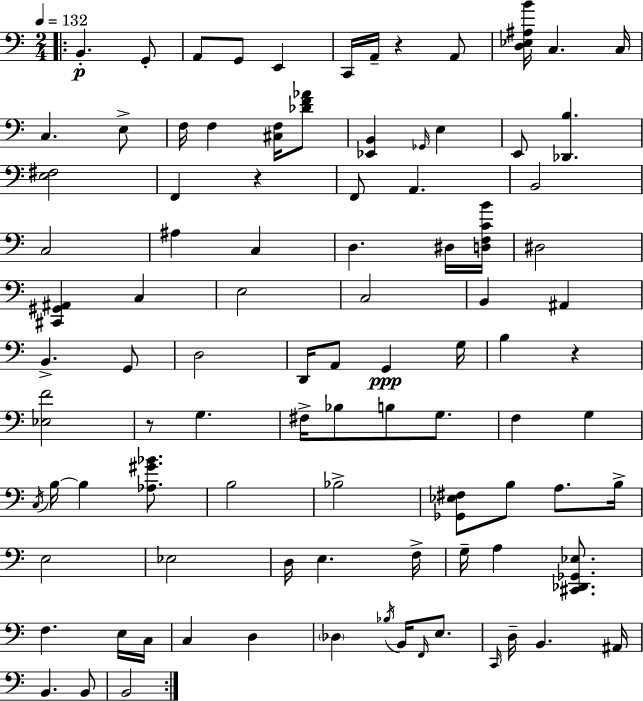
{
  \clef bass
  \numericTimeSignature
  \time 2/4
  \key c \major
  \tempo 4 = 132
  \repeat volta 2 { \bar ".|:" b,4.-.\p g,8-. | a,8 g,8 e,4 | c,16 a,16-- r4 a,8 | <d ees ais b'>16 c4. c16 | \break c4. e8-> | f16 f4 <cis f>16 <des' f' aes'>8 | <ees, b,>4 \grace { ges,16 } e4 | e,8 <des, b>4. | \break <e fis>2 | f,4 r4 | f,8 a,4. | b,2 | \break c2 | ais4 c4 | d4. dis16 <d f c' b'>16 | dis2 | \break <cis, gis, ais,>4 c4 | e2 | c2 | b,4 ais,4 | \break b,4.-> g,8 | d2 | d,16 a,8 g,4\ppp g16 | b4 r4 | \break <ees f'>2 | r8 g4. | fis16-> bes8 b8 g8. | f4 g4 | \break \acciaccatura { c16 } b16~ b4 <aes gis' bes'>8. | b2 | bes2-> | <ges, ees fis>8 b8 a8. b16-> | \break e2 | ees2 | d16 e4. f16-> | g16-- a4 <cis, des, ges, ees>8. | \break f4. e16 c16 | c4 d4 | \parenthesize des4 \acciaccatura { bes16 } b,16 \grace { f,16 } e8. | \grace { c,16 } d16-- b,4. ais,16 | \break b,4. b,8 | b,2 | }
}